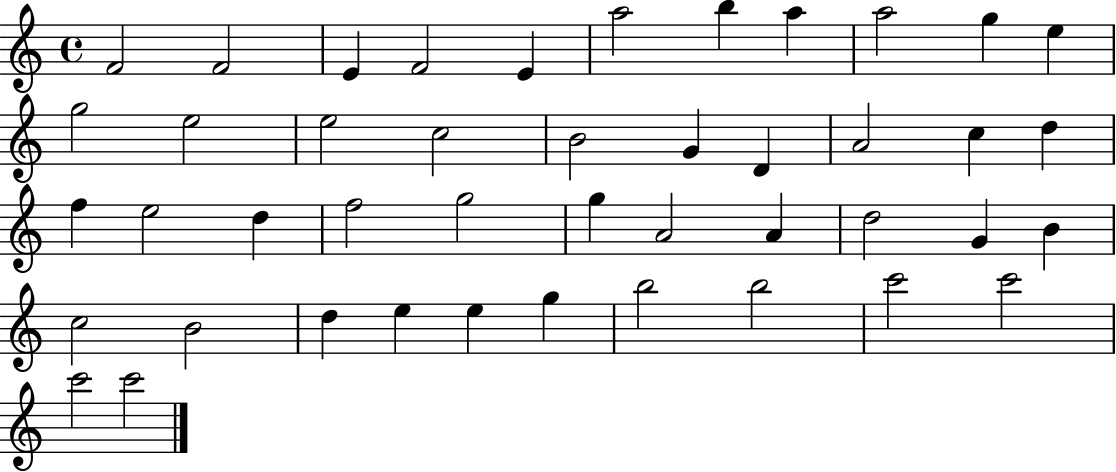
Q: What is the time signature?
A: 4/4